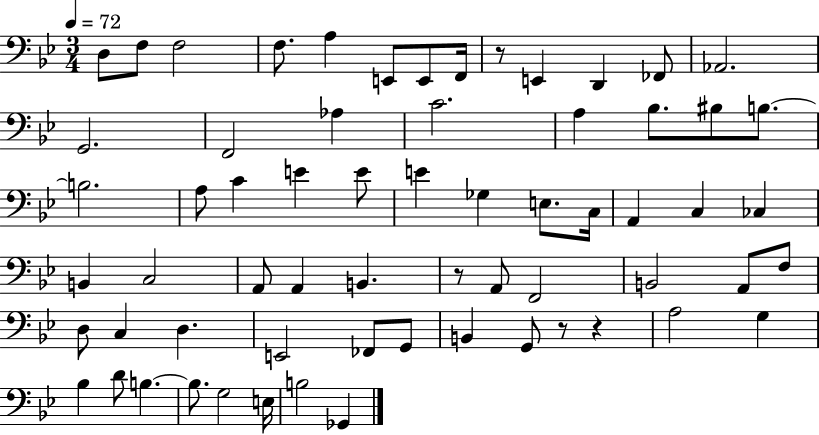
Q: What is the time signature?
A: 3/4